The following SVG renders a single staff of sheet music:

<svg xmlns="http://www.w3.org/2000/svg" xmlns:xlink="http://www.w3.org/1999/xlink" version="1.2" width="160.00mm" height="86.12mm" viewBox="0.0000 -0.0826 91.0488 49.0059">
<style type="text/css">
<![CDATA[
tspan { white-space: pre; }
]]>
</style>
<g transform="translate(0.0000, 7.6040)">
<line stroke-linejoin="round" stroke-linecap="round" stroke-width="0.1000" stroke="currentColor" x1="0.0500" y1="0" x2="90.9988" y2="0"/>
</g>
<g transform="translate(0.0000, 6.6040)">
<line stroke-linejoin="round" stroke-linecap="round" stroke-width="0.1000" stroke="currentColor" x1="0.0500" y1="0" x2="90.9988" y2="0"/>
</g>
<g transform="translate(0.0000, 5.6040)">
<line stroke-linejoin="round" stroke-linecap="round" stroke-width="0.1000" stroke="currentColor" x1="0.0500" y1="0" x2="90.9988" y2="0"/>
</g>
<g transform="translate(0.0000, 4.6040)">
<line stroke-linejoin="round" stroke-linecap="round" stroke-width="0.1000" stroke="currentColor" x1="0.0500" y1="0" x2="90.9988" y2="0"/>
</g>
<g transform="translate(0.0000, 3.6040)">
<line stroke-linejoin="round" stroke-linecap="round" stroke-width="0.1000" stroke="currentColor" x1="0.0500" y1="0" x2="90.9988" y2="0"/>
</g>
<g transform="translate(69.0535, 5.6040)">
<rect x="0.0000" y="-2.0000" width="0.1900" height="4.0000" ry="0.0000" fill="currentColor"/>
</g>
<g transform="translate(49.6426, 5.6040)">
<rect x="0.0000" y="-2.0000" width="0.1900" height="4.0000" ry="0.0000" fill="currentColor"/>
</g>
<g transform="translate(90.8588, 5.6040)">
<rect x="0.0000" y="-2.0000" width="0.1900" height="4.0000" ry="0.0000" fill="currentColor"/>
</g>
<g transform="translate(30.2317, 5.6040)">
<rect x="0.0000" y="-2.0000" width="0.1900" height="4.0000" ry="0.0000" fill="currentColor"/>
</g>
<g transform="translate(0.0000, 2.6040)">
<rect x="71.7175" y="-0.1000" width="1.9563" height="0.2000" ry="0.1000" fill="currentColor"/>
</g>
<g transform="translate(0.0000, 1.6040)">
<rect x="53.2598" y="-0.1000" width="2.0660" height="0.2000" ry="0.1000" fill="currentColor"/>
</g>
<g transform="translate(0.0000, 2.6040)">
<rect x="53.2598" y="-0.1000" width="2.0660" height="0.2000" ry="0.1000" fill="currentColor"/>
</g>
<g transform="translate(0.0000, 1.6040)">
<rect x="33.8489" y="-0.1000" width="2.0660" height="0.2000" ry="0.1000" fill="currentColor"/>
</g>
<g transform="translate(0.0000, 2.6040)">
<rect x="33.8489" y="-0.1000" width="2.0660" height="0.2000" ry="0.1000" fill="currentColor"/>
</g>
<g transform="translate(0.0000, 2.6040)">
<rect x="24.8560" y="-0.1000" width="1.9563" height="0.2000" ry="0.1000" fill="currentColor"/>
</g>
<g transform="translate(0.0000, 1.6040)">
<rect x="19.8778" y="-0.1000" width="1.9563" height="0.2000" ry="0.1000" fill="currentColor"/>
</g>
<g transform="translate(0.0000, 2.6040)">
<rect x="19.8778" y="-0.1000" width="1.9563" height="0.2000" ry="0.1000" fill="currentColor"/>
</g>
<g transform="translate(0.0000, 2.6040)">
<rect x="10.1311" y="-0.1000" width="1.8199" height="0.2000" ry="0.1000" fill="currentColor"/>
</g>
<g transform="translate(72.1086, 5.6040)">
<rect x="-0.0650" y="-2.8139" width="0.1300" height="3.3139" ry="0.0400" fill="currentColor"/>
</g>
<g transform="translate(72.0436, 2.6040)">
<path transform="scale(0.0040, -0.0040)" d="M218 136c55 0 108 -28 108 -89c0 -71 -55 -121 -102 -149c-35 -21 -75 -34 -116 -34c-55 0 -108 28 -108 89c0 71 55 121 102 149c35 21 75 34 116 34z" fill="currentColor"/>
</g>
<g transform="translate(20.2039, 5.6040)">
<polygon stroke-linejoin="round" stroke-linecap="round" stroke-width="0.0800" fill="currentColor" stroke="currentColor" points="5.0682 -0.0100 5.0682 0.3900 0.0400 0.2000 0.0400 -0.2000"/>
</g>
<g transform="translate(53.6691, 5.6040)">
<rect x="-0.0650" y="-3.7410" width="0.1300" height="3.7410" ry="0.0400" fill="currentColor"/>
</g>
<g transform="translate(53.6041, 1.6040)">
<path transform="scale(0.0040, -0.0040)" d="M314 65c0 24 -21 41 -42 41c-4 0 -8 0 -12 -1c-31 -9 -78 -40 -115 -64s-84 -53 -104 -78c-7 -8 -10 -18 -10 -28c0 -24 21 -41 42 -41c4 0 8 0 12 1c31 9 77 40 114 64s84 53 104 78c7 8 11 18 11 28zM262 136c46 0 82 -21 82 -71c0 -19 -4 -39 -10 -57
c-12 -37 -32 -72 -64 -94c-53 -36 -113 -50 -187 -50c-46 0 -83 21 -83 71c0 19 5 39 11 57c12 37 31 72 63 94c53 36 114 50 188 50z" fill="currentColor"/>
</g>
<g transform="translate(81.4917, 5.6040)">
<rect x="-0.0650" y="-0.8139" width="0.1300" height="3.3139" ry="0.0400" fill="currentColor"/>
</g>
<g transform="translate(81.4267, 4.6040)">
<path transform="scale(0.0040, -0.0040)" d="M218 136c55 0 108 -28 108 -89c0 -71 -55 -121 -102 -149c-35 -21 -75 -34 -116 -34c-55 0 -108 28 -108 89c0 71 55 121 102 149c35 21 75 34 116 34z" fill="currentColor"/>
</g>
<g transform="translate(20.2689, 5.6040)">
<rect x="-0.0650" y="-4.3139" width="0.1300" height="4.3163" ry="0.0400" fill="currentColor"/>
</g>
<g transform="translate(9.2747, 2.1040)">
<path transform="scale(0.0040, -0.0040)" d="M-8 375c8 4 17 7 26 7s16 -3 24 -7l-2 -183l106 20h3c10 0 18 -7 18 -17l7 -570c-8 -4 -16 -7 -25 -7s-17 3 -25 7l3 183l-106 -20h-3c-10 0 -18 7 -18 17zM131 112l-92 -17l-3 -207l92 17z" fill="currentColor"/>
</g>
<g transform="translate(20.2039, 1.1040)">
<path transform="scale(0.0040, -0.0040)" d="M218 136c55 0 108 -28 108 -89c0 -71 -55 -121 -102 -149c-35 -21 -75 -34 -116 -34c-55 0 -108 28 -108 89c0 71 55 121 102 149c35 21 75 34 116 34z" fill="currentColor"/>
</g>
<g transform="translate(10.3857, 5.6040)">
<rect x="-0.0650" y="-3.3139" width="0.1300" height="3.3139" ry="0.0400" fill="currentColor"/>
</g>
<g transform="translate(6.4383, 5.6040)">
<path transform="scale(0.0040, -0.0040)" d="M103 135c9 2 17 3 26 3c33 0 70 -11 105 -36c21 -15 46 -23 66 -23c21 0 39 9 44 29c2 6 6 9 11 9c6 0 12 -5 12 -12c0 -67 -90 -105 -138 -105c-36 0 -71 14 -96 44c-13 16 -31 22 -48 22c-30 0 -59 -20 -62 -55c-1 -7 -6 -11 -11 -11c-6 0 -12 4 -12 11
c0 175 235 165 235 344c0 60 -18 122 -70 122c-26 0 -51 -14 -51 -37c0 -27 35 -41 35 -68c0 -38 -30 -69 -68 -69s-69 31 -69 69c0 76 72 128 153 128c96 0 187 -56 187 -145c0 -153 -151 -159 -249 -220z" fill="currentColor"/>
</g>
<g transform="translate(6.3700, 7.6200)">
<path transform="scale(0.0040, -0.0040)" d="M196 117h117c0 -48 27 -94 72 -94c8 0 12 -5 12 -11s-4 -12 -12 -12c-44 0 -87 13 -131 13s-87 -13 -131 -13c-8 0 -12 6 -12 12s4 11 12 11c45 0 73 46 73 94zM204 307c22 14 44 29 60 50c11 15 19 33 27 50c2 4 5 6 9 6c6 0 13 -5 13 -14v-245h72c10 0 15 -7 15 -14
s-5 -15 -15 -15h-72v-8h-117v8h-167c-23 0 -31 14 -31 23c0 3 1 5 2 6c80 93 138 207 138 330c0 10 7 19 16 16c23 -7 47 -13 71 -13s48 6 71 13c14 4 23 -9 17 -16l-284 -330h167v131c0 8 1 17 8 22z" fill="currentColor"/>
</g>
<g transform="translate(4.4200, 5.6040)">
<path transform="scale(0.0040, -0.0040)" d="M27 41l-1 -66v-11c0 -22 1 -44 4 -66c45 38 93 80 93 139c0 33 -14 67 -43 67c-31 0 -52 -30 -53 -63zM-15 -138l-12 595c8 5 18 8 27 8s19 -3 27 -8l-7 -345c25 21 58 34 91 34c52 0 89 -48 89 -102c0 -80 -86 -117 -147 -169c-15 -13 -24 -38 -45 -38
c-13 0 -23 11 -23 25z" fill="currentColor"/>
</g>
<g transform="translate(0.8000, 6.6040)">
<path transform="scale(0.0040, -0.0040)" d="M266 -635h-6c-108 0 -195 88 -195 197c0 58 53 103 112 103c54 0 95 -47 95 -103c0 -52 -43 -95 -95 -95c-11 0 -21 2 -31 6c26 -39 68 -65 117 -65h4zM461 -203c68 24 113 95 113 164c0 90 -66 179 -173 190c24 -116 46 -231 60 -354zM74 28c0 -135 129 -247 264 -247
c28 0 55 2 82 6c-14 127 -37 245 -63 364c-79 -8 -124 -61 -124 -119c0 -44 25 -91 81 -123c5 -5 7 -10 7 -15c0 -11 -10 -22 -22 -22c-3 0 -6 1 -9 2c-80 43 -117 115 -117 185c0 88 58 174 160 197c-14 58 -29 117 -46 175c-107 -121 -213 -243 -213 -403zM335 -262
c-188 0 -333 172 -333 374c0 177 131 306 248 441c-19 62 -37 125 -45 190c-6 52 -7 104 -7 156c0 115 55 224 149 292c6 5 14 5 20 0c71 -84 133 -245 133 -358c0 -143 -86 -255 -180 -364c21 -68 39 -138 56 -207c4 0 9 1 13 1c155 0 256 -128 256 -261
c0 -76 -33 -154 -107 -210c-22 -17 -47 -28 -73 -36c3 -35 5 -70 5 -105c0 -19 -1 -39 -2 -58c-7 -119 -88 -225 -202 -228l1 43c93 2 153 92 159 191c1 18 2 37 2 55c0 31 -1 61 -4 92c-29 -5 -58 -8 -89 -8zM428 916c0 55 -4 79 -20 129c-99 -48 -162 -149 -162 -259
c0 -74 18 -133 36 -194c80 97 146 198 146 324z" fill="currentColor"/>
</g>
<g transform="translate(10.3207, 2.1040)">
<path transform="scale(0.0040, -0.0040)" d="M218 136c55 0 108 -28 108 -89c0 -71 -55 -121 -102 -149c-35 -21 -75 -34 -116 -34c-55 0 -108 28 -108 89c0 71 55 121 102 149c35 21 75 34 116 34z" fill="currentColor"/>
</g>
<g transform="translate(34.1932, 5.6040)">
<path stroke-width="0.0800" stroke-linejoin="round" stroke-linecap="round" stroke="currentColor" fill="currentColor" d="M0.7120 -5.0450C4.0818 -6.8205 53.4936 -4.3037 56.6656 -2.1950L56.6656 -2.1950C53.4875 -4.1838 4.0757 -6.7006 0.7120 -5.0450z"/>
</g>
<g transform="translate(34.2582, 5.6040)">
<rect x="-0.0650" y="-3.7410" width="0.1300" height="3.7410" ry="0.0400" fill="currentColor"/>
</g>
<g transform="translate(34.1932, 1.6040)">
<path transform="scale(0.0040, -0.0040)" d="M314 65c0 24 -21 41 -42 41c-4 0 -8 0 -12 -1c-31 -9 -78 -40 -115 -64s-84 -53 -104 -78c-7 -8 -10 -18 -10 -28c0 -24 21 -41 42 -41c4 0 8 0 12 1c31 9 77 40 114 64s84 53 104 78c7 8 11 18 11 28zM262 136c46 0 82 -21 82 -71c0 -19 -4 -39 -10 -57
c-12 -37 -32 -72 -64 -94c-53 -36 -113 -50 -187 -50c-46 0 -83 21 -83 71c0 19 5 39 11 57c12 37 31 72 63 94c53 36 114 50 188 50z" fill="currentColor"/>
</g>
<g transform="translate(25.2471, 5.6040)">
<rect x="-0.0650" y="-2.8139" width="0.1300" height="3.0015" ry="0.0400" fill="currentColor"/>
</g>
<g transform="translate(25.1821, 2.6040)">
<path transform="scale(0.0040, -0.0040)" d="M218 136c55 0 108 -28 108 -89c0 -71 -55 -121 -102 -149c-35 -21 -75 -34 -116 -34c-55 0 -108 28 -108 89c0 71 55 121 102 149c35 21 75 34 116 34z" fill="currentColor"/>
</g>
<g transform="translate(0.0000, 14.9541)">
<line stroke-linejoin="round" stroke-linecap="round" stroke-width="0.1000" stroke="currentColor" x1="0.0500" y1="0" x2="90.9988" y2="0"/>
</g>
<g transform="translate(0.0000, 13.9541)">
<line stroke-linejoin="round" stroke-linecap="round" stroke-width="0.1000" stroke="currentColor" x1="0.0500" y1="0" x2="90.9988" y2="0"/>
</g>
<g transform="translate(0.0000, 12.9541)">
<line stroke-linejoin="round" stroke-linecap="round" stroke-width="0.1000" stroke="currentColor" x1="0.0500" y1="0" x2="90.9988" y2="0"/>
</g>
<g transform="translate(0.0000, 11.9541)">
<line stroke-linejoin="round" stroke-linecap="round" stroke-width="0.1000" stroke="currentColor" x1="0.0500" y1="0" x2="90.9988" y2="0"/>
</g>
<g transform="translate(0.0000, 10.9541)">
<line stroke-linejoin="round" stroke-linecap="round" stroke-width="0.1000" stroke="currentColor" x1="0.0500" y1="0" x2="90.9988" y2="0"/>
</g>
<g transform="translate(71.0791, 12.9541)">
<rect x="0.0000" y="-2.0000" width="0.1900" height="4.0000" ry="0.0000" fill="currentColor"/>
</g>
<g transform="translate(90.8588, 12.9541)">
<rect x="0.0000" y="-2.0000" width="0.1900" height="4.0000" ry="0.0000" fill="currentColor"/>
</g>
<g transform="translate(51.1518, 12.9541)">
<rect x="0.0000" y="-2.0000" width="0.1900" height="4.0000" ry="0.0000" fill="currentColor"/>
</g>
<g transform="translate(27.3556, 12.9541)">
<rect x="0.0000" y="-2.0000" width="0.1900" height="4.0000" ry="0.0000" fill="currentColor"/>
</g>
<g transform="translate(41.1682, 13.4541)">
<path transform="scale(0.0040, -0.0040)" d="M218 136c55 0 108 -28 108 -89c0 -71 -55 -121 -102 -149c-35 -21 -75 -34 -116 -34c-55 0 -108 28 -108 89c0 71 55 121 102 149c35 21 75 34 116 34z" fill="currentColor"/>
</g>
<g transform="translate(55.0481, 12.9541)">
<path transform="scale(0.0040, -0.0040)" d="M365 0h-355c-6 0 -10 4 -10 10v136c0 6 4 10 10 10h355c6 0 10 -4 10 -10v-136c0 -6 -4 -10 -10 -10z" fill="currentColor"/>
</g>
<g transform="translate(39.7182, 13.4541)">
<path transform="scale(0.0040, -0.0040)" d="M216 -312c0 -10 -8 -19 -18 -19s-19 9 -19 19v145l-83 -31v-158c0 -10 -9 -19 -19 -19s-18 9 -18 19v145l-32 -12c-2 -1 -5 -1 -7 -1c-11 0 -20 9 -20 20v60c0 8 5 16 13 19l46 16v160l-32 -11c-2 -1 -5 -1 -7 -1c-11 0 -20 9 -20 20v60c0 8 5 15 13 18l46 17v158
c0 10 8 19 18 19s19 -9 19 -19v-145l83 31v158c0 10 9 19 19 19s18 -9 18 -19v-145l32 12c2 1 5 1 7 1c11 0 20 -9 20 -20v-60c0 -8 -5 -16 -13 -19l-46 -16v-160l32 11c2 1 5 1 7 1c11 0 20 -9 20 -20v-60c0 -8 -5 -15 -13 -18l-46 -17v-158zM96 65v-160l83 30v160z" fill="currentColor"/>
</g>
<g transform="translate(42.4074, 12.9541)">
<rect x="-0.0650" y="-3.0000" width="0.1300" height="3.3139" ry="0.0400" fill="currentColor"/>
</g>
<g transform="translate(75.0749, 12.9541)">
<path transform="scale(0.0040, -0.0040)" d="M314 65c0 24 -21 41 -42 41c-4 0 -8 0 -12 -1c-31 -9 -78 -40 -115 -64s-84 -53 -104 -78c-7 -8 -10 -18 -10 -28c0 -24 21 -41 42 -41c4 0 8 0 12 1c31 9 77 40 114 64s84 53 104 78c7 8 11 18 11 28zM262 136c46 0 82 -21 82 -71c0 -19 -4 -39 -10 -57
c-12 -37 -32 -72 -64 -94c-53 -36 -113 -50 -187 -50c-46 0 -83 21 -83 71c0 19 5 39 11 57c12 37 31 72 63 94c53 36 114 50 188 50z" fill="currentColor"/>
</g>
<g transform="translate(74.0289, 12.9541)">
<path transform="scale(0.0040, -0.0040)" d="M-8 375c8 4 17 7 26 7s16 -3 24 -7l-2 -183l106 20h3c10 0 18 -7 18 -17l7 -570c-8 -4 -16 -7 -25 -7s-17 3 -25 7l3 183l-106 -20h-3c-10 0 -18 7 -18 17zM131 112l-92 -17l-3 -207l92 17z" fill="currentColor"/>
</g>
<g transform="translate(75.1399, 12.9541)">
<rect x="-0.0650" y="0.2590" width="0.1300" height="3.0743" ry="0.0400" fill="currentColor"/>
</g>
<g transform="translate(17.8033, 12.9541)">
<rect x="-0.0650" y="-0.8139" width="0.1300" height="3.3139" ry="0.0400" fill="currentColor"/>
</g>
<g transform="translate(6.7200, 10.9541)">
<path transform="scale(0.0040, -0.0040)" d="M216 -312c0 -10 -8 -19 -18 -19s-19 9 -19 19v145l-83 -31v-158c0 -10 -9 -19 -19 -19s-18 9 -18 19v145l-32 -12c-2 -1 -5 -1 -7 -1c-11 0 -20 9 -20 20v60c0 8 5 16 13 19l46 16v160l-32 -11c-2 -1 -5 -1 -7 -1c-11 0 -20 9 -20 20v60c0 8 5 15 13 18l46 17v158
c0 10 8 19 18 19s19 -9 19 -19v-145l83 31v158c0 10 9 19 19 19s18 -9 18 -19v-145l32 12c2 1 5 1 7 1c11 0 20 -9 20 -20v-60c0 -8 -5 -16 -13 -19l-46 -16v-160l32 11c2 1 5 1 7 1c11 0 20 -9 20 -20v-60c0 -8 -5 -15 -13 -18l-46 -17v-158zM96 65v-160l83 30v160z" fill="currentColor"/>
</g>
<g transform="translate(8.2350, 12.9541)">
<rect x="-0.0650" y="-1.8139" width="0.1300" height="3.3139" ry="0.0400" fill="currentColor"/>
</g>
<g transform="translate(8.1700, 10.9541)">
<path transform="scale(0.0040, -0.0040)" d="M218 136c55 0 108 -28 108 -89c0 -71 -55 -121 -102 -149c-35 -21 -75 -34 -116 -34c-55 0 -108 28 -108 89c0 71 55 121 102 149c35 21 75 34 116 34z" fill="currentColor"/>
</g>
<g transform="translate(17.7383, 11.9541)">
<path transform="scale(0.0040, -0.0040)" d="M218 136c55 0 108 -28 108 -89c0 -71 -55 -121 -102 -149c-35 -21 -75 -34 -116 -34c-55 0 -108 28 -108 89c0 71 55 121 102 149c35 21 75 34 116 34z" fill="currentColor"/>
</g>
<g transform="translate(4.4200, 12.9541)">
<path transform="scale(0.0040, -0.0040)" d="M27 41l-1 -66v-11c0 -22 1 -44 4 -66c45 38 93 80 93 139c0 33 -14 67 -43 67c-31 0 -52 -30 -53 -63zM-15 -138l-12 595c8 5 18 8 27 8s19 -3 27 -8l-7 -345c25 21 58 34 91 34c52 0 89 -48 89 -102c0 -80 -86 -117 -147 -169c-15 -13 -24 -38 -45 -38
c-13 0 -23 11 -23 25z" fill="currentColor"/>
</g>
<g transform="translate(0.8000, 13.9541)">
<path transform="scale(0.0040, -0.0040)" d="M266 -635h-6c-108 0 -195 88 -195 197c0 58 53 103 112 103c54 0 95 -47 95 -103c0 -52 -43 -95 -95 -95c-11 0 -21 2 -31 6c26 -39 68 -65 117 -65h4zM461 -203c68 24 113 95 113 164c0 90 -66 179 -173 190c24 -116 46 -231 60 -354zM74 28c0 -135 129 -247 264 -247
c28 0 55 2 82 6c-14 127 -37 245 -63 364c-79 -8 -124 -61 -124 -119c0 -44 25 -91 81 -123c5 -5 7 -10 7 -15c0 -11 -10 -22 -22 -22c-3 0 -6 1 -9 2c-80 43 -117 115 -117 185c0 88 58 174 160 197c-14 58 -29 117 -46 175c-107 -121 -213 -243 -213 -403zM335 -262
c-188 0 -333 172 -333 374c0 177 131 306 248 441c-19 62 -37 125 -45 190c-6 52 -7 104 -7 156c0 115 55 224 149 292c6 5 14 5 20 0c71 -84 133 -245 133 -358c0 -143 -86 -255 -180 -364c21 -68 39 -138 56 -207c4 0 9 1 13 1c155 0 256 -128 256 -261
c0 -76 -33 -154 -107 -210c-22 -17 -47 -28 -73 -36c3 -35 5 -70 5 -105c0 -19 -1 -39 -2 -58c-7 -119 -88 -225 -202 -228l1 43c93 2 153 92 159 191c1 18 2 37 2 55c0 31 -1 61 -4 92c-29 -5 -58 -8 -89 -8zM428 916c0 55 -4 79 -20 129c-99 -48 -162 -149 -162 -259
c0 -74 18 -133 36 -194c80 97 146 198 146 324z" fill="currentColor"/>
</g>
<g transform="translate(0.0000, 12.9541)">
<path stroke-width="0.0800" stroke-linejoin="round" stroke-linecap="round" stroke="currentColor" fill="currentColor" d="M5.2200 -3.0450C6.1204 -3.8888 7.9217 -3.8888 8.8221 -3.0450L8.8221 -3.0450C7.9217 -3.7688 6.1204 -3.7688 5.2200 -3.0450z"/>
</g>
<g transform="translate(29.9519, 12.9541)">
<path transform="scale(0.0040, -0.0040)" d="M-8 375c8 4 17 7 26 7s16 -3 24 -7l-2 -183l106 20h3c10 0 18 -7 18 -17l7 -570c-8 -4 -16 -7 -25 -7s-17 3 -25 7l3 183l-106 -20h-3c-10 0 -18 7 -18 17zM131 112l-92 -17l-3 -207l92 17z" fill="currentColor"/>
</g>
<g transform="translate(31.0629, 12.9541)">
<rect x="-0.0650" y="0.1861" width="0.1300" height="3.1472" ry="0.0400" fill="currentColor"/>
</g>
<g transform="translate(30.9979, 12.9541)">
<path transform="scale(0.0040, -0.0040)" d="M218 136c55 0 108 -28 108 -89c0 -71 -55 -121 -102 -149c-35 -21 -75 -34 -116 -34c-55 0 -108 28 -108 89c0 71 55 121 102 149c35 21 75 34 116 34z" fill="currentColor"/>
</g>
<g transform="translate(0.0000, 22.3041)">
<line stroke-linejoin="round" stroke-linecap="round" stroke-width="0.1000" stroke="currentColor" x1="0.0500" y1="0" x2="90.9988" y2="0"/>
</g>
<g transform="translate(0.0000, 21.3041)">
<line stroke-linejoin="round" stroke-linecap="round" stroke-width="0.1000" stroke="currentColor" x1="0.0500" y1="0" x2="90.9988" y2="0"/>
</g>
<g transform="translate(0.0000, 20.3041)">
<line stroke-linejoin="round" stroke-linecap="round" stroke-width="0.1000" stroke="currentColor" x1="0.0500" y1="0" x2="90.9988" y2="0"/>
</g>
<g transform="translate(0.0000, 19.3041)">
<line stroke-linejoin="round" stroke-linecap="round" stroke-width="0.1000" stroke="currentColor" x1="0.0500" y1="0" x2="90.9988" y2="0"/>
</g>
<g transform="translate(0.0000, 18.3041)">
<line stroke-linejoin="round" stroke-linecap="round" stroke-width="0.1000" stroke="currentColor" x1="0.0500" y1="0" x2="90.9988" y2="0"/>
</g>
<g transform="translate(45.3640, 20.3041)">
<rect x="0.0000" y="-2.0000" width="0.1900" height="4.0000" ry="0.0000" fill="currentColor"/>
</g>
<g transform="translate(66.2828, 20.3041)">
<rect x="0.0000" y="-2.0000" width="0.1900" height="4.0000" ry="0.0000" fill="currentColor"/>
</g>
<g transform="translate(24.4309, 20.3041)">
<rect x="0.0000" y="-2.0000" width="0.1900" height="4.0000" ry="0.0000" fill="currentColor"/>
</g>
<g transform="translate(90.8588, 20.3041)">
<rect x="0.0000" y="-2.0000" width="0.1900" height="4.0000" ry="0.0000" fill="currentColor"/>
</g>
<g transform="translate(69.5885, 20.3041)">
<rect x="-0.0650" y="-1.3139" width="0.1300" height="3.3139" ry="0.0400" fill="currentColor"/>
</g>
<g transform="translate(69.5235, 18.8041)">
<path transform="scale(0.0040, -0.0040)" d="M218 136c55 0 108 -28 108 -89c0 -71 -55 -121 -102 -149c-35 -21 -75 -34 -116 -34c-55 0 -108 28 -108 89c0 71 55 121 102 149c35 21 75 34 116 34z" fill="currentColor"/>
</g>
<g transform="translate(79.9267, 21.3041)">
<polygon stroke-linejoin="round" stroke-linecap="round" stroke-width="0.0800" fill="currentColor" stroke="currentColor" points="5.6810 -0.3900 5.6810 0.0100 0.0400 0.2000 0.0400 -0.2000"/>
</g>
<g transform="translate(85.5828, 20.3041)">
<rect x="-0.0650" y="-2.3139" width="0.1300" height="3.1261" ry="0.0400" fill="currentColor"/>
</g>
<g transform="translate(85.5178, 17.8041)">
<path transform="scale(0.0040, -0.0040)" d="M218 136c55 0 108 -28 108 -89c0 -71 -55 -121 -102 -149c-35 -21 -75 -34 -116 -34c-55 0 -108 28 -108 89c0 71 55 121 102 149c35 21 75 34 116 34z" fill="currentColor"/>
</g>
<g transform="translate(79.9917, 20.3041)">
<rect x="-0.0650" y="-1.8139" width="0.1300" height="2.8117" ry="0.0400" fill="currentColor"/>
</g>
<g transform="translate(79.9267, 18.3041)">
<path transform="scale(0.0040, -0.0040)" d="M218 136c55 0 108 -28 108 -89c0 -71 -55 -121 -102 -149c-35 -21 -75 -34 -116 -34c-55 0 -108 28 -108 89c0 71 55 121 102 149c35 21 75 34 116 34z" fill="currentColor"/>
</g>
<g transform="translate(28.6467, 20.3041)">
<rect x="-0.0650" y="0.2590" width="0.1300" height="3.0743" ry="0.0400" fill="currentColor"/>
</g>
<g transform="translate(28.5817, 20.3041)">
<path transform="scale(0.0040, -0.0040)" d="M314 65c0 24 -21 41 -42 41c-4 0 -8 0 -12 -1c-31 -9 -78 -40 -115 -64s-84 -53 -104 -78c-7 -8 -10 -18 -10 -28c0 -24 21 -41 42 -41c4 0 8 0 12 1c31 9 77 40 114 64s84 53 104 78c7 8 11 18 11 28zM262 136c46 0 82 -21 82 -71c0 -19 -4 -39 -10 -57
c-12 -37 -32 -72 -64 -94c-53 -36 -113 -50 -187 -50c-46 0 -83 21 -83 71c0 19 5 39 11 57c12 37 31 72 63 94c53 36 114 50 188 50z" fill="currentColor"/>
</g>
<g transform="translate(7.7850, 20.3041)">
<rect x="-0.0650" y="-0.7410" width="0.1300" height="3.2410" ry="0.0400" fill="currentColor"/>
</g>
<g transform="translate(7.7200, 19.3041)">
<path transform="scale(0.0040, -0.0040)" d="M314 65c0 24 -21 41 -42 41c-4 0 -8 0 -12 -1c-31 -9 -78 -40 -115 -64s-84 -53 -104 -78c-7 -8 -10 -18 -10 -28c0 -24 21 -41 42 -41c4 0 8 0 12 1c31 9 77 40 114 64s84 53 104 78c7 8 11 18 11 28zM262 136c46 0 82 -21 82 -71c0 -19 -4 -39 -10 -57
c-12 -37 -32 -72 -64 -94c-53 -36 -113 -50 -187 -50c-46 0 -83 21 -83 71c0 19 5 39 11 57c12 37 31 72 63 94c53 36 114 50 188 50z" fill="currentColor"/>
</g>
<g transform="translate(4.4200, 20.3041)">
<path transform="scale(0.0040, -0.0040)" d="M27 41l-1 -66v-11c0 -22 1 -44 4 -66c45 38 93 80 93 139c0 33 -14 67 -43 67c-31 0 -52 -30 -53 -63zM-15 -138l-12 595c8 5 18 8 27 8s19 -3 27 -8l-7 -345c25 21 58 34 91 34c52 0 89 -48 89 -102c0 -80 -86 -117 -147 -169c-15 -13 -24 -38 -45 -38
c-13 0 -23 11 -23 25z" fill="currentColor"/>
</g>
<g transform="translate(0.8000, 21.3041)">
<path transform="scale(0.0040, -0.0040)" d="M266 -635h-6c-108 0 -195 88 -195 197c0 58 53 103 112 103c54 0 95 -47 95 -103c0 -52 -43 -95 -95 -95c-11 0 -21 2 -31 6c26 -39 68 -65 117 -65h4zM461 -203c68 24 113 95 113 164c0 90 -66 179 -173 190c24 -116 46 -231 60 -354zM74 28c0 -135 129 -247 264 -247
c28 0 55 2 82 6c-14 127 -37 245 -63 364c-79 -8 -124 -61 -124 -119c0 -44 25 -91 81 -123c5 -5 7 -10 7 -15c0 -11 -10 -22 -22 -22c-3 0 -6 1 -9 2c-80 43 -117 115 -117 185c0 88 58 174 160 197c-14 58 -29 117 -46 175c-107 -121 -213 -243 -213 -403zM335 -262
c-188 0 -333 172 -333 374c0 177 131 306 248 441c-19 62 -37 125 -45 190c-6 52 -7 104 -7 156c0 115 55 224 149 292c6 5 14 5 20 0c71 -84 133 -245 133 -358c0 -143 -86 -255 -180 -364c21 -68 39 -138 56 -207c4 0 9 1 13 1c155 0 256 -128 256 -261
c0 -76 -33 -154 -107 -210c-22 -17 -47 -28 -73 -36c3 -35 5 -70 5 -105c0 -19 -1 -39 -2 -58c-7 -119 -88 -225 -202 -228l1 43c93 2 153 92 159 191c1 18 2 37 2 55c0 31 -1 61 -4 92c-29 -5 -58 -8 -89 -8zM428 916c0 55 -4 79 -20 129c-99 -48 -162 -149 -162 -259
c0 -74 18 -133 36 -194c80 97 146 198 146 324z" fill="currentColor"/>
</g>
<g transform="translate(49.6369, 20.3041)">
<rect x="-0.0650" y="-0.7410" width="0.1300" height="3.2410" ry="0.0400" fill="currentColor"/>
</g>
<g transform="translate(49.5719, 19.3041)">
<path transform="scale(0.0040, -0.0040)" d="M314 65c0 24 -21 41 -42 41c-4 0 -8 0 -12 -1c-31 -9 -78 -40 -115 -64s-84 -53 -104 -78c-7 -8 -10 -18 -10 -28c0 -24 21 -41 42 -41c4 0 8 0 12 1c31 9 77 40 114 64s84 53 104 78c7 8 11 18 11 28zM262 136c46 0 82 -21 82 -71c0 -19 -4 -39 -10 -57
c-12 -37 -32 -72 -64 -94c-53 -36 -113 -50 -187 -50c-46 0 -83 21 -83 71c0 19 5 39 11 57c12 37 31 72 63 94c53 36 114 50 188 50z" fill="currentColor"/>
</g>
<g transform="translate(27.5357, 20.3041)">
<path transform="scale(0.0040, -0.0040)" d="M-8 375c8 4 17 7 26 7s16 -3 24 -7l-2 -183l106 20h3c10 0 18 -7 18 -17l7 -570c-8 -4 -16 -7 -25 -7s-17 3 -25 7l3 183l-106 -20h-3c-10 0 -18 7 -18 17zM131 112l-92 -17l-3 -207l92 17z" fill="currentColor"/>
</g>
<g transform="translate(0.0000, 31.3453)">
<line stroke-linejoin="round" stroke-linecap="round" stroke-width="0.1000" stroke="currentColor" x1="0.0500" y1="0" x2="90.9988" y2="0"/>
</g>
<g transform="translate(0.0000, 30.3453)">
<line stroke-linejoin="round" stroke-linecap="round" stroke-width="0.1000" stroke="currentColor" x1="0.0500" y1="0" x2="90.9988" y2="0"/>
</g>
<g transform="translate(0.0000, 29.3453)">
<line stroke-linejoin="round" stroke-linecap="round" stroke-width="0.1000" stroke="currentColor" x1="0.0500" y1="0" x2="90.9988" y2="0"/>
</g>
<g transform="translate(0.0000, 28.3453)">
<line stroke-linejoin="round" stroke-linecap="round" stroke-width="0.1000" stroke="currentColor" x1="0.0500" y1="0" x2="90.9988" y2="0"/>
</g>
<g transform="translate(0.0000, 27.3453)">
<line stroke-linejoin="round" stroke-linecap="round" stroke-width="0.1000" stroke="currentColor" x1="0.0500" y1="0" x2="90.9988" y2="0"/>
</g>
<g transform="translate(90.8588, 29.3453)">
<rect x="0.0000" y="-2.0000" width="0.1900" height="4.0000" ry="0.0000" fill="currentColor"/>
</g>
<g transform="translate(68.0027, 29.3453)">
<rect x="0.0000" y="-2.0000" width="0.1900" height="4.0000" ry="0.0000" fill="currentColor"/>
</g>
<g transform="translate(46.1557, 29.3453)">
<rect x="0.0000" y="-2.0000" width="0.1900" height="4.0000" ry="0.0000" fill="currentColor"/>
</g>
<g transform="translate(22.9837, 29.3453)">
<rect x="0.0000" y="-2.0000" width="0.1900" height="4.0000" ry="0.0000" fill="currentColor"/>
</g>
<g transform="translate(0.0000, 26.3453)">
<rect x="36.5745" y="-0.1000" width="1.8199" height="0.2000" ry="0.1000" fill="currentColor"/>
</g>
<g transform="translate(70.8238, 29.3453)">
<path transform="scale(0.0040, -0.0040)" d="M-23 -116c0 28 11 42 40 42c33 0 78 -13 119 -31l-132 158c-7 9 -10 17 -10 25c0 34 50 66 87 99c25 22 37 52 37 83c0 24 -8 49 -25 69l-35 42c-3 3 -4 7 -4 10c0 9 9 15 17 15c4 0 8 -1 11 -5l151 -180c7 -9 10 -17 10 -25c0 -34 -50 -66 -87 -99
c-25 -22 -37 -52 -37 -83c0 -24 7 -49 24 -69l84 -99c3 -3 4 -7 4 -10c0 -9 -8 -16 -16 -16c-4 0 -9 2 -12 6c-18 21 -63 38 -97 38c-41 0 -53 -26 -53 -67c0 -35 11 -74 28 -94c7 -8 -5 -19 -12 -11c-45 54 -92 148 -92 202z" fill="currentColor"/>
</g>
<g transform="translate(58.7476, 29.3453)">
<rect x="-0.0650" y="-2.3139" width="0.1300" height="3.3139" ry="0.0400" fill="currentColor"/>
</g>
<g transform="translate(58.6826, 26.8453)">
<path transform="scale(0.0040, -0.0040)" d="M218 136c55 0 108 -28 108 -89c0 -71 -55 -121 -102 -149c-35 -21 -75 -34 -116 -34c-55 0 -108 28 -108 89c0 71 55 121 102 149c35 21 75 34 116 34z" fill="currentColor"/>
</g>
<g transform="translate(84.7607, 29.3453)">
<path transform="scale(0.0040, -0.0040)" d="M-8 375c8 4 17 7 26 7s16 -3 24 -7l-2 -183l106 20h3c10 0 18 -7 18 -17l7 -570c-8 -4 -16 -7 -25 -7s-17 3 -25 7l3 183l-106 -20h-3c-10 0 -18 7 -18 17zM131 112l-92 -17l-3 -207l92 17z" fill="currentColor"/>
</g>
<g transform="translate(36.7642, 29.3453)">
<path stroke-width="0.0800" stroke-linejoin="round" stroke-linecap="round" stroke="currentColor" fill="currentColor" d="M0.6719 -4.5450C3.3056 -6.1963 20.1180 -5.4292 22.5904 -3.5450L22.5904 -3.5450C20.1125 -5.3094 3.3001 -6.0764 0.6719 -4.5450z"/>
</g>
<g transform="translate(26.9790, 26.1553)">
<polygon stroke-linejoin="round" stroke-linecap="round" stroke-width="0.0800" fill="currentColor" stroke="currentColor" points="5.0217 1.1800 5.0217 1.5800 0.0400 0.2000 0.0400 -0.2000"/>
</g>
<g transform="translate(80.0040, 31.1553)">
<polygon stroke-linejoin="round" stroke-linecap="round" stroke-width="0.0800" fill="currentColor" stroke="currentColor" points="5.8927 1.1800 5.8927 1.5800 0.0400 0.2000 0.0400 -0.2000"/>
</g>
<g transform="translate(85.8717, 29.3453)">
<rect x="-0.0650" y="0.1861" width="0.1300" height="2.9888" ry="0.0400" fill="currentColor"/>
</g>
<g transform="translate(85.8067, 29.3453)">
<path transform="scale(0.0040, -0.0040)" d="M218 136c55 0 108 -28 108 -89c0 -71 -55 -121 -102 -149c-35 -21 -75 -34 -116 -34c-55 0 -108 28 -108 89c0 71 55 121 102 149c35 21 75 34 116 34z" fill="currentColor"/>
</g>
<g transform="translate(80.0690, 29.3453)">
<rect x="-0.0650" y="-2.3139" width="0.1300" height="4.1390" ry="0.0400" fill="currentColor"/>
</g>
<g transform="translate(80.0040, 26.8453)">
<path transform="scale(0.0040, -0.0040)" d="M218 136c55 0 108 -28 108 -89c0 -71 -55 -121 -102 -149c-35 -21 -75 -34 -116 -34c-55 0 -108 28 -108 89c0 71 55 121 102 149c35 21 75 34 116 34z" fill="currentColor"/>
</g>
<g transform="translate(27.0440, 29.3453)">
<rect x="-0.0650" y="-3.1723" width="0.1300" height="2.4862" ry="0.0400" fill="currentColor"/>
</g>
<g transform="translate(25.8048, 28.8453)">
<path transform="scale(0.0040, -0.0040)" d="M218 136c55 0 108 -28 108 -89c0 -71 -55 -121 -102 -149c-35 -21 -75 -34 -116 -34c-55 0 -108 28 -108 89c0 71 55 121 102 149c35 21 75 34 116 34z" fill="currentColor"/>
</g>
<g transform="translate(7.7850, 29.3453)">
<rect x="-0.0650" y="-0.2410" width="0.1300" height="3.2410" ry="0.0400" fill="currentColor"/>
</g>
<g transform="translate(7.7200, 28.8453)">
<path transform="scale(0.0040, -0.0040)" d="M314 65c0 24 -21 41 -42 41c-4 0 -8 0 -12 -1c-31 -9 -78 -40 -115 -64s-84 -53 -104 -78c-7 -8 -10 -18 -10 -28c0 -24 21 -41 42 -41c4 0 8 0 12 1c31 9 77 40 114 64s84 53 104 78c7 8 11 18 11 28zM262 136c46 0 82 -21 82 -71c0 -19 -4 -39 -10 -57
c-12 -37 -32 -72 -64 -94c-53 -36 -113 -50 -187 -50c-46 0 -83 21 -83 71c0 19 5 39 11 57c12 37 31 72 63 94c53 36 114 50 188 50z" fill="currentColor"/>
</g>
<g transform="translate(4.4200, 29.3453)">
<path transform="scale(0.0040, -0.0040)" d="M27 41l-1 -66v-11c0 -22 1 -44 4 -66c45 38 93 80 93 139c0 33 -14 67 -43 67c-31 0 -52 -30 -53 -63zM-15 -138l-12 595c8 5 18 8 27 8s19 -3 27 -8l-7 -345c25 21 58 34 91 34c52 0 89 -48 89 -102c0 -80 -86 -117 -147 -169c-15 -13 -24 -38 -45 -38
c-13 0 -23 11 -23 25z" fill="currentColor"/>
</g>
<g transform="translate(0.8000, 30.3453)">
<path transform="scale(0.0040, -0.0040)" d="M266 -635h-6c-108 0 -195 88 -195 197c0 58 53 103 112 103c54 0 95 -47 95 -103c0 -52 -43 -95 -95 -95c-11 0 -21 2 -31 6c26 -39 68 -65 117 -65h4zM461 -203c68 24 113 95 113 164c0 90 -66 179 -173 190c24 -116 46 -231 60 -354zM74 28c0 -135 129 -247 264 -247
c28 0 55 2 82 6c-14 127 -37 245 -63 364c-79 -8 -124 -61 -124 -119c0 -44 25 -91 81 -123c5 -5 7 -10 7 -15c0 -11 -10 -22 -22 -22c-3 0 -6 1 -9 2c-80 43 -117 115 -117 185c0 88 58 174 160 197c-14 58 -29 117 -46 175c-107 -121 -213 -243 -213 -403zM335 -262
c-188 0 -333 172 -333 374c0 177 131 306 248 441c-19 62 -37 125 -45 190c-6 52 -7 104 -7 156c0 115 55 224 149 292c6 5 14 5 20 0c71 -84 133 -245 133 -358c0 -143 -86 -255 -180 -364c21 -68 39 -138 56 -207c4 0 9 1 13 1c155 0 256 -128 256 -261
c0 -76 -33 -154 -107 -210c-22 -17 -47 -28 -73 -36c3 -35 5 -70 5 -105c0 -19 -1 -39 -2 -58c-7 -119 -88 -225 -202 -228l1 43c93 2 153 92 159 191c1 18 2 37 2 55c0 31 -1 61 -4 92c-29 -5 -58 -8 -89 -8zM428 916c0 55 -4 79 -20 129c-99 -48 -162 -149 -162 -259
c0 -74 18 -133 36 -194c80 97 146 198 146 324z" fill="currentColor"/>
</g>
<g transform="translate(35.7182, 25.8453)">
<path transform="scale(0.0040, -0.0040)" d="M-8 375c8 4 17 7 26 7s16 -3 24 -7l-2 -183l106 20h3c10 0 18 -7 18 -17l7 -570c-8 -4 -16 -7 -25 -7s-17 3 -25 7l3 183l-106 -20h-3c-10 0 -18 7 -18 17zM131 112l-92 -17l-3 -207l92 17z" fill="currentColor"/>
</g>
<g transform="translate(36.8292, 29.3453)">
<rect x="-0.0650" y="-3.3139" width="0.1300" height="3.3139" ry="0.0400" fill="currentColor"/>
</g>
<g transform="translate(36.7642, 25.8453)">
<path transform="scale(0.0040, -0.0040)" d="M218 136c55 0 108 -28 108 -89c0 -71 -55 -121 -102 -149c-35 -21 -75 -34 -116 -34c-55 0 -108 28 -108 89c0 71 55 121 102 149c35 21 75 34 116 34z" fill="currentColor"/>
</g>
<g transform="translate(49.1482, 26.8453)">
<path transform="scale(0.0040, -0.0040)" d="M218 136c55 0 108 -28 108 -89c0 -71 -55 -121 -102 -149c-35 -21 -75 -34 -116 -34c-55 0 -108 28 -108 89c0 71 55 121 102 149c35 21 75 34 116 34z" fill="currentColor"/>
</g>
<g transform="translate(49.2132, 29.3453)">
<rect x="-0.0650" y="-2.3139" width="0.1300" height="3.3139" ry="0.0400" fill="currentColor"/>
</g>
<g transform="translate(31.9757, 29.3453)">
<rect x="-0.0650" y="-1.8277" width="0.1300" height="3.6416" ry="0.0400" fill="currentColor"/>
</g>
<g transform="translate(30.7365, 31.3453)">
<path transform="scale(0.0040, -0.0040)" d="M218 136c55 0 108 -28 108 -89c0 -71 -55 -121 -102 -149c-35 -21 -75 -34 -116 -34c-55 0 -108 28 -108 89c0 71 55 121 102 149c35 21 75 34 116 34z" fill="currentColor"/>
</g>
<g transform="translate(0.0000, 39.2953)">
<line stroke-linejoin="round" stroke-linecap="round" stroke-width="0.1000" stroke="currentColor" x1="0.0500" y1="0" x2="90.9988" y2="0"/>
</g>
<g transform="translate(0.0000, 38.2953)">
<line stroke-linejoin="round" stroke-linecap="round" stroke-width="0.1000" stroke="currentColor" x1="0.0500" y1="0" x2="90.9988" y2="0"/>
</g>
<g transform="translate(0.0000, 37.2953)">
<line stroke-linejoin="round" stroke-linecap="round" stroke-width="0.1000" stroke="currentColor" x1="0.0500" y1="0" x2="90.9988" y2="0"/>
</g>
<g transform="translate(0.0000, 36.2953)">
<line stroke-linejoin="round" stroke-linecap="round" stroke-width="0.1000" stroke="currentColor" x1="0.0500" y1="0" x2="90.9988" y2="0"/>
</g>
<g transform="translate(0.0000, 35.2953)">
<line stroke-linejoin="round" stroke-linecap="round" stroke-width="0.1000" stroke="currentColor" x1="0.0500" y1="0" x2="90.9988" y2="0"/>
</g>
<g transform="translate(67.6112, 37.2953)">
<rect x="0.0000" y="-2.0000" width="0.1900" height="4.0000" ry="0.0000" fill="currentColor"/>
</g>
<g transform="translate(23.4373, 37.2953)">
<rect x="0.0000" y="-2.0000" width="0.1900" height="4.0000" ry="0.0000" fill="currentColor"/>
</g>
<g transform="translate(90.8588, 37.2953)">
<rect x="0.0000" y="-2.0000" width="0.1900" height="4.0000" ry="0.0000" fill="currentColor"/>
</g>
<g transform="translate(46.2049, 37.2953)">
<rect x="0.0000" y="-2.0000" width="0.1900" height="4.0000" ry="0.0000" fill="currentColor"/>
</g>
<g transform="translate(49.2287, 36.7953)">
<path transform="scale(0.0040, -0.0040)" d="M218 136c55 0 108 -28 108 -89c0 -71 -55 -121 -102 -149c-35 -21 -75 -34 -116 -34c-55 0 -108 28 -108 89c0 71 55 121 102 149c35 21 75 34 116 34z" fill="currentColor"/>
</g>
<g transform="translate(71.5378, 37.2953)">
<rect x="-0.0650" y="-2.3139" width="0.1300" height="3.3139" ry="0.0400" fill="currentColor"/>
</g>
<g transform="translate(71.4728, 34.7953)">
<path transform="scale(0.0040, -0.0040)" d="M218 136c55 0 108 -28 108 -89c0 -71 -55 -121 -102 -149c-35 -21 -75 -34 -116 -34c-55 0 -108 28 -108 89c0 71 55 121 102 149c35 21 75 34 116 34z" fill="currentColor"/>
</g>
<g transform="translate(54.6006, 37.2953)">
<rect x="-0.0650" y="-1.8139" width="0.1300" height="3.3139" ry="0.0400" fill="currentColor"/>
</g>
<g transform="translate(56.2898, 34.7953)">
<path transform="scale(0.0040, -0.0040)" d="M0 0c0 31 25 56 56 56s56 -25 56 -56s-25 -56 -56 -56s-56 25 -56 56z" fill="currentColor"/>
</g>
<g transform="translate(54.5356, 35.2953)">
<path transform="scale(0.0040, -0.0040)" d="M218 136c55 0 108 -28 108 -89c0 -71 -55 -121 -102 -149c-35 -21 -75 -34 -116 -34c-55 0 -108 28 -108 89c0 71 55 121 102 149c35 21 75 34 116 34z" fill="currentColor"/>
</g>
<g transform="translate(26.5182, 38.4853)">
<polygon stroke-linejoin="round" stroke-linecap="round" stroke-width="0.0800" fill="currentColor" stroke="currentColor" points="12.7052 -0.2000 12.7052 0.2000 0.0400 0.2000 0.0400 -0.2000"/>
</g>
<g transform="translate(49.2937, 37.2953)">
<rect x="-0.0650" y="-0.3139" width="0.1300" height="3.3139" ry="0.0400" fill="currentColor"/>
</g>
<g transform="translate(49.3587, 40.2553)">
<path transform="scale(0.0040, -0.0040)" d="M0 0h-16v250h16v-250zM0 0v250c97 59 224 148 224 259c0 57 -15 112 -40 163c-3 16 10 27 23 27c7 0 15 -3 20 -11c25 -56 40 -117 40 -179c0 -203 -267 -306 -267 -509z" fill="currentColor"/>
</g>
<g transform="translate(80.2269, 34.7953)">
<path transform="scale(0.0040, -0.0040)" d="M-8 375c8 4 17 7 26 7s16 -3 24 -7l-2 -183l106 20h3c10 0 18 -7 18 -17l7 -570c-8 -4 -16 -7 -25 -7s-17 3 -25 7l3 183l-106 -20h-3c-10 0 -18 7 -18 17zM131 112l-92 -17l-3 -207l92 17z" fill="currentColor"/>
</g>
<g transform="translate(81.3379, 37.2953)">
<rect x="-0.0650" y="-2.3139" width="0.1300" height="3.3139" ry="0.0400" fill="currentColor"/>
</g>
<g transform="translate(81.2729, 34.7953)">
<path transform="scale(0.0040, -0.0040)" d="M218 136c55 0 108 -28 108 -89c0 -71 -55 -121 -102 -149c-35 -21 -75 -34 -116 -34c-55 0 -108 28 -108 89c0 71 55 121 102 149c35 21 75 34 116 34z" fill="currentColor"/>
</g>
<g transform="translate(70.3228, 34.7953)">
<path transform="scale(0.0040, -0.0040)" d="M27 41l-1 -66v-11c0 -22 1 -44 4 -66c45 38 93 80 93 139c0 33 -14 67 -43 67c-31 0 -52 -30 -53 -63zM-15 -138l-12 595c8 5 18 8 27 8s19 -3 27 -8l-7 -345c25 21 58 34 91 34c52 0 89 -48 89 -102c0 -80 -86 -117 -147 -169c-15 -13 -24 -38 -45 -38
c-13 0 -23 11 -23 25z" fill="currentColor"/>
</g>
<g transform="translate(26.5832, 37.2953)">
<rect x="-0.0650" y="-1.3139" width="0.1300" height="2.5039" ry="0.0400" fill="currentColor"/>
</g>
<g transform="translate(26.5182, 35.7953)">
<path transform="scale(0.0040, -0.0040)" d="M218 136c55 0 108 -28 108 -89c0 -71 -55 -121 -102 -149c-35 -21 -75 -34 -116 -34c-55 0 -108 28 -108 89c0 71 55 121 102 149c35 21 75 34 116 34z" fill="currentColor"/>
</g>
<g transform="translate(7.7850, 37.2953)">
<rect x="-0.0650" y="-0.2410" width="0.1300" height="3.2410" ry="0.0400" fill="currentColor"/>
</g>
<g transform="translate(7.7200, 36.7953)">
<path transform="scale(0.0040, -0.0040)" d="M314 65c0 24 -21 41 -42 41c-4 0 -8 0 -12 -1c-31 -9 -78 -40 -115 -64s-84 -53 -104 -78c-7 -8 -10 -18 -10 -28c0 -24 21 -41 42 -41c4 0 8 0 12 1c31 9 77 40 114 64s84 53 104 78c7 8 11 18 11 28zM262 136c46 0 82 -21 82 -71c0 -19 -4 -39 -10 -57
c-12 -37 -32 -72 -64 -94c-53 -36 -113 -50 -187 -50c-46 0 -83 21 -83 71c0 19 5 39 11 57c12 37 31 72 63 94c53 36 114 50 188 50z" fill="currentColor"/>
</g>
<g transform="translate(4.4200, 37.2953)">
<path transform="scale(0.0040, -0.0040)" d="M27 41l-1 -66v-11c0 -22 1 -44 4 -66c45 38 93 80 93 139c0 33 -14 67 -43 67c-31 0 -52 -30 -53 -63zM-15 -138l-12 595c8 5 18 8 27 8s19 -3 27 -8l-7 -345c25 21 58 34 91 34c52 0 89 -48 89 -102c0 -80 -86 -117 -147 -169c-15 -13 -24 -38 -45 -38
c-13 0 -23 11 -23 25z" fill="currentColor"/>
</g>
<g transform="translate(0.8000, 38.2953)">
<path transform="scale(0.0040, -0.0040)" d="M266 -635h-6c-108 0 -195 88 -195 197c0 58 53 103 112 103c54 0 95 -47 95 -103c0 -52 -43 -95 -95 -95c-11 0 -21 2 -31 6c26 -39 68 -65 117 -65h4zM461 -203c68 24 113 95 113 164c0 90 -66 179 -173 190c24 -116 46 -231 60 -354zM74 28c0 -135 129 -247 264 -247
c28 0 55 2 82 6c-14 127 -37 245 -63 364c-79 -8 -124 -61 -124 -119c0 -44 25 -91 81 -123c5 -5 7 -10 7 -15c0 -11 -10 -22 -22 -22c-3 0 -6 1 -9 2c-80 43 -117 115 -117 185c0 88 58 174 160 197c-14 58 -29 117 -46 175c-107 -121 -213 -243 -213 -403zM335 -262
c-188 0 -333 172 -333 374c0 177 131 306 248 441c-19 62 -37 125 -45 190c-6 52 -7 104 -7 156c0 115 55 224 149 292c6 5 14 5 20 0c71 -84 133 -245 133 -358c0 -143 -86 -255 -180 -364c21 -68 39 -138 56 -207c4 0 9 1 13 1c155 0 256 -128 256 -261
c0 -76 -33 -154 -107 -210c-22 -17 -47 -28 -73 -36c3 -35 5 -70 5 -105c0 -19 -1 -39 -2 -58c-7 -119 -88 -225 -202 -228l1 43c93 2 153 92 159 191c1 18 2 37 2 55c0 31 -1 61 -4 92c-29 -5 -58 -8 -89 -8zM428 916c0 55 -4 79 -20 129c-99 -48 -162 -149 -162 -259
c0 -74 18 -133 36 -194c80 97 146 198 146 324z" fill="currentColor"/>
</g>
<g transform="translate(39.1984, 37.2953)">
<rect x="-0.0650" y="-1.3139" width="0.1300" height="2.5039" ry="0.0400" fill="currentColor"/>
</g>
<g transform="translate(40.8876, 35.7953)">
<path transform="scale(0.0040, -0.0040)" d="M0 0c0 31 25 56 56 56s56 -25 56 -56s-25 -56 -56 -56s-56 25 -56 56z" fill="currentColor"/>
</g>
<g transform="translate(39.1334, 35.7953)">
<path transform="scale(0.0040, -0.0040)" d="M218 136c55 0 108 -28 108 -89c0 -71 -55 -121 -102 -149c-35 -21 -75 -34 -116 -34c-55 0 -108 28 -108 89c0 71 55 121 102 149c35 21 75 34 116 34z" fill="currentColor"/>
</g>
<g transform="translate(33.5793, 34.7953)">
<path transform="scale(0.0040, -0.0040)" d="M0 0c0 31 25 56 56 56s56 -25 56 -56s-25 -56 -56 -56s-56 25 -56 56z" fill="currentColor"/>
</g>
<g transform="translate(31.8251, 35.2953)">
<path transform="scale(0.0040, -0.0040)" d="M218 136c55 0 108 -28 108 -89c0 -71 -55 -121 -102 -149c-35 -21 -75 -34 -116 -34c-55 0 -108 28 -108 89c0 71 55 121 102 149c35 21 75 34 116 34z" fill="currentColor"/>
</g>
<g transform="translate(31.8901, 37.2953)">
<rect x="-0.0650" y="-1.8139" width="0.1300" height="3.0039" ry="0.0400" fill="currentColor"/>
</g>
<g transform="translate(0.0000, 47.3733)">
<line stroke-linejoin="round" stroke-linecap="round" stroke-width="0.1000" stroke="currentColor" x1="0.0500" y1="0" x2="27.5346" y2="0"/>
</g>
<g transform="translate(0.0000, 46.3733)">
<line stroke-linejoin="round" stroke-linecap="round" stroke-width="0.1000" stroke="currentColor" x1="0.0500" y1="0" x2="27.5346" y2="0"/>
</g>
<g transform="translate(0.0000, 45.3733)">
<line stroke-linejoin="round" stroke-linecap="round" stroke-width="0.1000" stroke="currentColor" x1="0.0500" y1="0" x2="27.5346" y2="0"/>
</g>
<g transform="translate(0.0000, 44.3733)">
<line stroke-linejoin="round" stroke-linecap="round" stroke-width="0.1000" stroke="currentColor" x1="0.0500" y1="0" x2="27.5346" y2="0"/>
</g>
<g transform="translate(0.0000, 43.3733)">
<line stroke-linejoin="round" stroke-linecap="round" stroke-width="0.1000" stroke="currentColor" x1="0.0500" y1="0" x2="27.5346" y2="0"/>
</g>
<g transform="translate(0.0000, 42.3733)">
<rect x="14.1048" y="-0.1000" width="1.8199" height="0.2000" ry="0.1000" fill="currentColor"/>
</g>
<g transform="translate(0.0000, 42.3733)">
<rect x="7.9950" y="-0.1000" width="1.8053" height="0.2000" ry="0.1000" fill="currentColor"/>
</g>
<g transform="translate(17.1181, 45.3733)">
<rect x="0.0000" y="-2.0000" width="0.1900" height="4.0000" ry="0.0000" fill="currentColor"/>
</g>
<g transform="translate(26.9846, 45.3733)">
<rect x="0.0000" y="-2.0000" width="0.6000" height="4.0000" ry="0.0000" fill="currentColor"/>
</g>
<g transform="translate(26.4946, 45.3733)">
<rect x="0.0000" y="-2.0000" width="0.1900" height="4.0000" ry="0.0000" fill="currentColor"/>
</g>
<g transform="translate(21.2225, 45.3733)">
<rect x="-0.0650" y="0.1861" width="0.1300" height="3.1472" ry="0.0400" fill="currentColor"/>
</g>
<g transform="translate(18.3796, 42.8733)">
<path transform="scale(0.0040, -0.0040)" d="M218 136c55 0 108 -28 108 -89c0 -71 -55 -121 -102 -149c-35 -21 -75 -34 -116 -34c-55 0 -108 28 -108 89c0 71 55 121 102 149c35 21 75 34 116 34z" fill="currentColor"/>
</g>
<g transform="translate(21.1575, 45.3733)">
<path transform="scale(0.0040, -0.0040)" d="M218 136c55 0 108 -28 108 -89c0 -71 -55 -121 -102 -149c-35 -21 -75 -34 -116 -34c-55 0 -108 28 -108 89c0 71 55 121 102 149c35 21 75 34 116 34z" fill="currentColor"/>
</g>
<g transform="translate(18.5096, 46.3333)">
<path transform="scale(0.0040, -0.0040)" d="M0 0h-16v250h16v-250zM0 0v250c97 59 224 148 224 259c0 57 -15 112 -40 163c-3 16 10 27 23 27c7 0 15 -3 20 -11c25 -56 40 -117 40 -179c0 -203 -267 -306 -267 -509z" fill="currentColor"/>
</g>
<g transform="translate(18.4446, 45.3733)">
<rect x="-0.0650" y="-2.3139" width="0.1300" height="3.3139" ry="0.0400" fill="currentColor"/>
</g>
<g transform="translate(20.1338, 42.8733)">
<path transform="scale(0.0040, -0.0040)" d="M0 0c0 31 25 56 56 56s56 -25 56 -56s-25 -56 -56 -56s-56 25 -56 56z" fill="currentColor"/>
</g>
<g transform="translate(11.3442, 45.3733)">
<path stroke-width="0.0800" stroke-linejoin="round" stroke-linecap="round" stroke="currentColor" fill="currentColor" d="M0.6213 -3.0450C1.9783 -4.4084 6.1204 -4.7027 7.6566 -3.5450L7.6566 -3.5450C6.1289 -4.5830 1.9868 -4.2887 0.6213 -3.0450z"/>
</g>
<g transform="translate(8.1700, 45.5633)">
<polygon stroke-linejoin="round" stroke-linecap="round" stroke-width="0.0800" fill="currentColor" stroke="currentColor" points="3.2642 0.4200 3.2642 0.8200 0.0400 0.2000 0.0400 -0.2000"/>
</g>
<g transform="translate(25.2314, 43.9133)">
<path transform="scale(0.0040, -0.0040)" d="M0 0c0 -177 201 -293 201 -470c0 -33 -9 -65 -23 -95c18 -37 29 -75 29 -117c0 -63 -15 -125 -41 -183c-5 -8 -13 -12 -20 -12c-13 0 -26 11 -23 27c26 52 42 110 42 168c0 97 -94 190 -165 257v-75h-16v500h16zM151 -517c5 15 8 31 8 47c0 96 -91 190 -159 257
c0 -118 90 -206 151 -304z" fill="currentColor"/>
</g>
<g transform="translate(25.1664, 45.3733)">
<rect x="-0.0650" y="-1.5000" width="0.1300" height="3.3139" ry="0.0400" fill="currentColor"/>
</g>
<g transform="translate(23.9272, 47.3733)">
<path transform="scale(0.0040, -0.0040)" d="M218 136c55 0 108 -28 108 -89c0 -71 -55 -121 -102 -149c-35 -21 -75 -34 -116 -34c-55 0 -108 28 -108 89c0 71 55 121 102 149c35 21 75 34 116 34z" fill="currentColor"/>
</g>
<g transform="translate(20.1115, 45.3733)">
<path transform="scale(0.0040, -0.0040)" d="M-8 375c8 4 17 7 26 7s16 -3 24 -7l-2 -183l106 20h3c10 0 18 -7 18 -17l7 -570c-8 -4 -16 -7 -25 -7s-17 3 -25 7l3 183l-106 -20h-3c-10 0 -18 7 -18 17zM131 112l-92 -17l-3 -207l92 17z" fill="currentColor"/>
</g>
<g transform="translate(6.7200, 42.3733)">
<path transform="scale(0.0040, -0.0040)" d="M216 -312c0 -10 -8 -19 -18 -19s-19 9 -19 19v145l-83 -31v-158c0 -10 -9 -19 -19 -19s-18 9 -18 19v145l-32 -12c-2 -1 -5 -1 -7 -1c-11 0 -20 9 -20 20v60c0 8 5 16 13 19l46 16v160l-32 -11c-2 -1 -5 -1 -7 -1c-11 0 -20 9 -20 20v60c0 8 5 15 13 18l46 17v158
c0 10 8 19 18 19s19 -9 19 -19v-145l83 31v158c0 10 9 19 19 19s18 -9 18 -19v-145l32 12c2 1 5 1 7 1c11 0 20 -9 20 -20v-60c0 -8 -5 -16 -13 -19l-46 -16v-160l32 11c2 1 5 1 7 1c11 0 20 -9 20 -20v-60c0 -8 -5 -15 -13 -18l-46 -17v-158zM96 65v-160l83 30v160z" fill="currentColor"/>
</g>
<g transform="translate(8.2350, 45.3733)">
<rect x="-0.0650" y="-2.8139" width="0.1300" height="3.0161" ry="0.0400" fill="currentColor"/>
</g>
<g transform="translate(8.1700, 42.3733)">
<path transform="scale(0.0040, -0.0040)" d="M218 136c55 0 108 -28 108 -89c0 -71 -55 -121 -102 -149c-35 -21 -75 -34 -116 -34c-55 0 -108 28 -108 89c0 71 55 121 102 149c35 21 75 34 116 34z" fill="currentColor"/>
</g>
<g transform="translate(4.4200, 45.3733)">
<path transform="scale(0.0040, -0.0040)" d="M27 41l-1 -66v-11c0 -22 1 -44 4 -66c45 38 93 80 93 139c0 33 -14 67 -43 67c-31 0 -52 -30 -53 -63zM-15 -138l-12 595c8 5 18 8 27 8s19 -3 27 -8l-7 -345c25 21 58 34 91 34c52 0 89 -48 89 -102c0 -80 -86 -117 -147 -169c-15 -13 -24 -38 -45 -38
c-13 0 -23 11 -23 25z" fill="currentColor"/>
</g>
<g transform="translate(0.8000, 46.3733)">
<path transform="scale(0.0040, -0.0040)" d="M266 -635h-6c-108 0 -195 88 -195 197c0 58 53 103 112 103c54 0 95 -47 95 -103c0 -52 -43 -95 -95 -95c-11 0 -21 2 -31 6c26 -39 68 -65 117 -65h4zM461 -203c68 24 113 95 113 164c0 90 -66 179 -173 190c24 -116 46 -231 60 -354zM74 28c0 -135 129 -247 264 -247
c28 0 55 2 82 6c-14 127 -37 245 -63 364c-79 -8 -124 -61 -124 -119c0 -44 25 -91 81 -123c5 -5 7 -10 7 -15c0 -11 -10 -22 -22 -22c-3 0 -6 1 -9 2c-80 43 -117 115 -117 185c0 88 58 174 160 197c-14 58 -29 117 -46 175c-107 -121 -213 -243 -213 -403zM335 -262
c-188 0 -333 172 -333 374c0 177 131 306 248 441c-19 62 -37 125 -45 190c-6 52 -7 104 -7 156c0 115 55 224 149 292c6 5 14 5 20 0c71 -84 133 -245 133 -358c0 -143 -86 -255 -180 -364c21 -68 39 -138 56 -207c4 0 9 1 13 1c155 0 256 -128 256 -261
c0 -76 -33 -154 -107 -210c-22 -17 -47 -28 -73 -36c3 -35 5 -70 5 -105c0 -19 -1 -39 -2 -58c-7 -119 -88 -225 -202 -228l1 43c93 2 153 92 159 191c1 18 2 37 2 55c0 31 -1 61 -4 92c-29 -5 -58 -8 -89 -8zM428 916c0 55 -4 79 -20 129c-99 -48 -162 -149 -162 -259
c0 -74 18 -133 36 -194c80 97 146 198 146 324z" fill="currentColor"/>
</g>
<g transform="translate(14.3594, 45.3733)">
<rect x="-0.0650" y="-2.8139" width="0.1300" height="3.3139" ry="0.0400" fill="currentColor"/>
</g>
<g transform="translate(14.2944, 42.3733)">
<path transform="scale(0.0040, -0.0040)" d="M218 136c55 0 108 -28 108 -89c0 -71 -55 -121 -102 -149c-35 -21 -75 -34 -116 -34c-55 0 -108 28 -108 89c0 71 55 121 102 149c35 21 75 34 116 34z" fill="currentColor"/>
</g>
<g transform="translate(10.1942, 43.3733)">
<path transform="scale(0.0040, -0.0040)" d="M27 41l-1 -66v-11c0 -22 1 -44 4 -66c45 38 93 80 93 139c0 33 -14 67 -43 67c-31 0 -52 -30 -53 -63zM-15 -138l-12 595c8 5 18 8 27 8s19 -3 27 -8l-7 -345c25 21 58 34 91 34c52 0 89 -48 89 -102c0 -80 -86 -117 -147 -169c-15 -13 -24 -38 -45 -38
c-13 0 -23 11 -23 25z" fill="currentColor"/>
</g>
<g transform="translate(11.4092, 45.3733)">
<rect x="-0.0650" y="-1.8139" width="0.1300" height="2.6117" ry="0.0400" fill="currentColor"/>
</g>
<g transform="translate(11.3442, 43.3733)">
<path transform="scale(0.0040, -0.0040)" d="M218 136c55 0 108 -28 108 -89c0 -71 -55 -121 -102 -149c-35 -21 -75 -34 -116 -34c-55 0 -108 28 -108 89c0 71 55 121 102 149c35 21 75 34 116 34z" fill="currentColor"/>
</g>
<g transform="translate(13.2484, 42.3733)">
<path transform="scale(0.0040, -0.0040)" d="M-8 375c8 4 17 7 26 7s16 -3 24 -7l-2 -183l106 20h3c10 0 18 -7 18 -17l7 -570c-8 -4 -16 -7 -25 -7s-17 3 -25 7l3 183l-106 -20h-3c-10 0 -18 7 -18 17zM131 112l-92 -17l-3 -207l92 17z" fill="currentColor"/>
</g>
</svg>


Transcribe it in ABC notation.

X:1
T:
M:2/4
L:1/8
K:F
=b2 d' a | (c'4 | c'4 | a2 d2 |
^f2) d2 | =B2 ^A2 | z4 | =B4 |
d4 | =B4 | d4 | e2 f g |
c4 | c E (=b2 | g2 g2) | z2 g =B |
c4 | e f3/2 e3/2 | c f3 | _g2 =g2 |
^a (_f =a2 | g3/2) =B2 E/2 |]